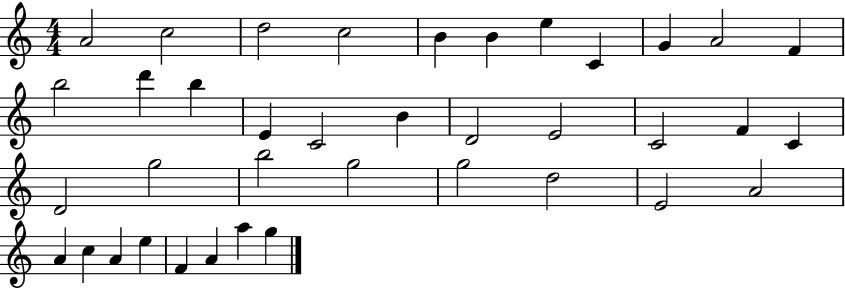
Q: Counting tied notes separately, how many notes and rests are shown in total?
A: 38